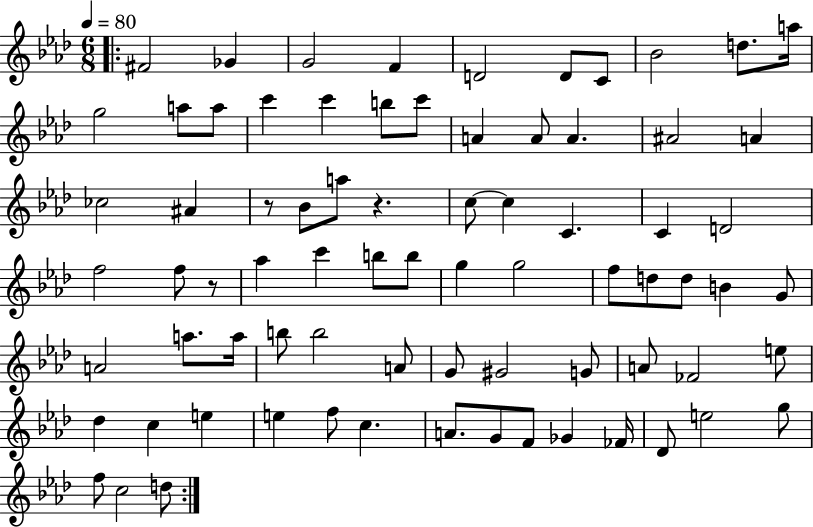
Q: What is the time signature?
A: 6/8